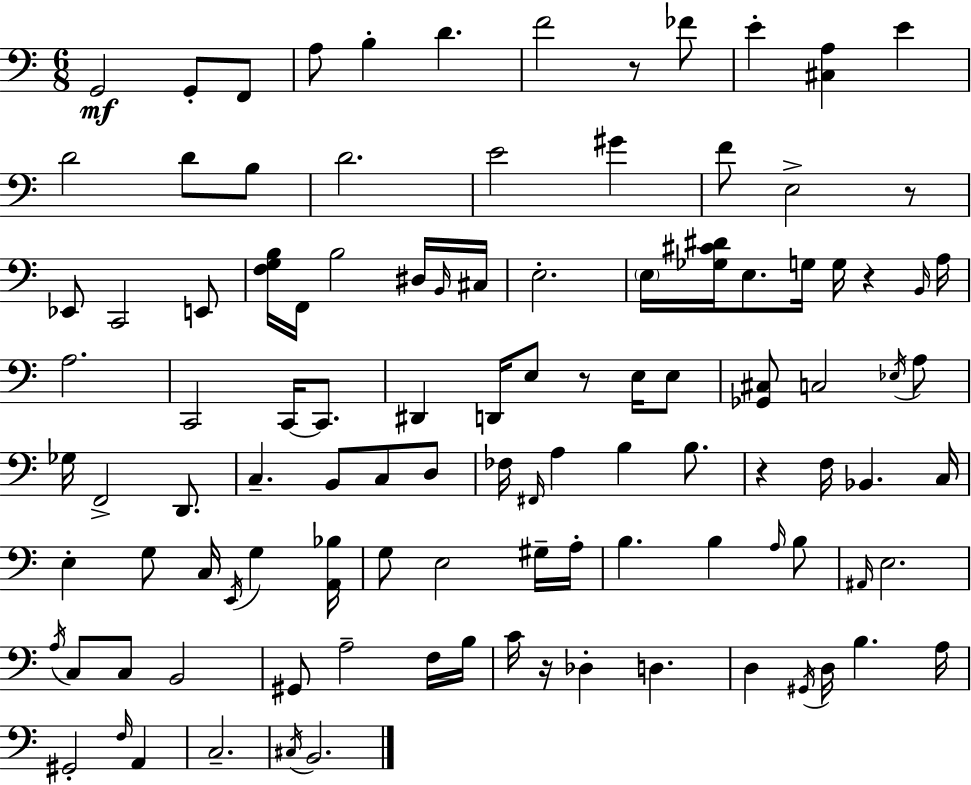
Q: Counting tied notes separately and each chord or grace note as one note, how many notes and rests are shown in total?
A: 108